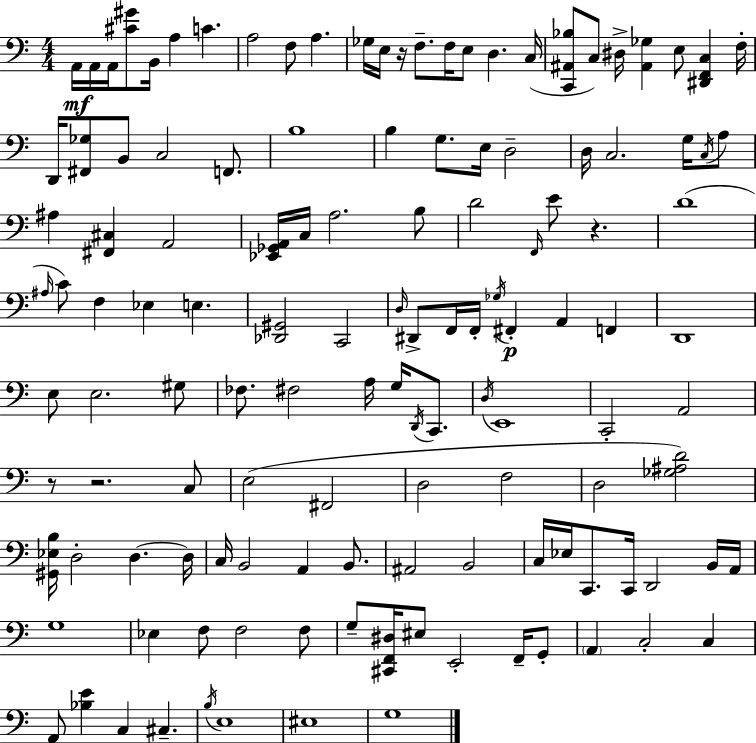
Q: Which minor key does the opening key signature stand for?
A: A minor